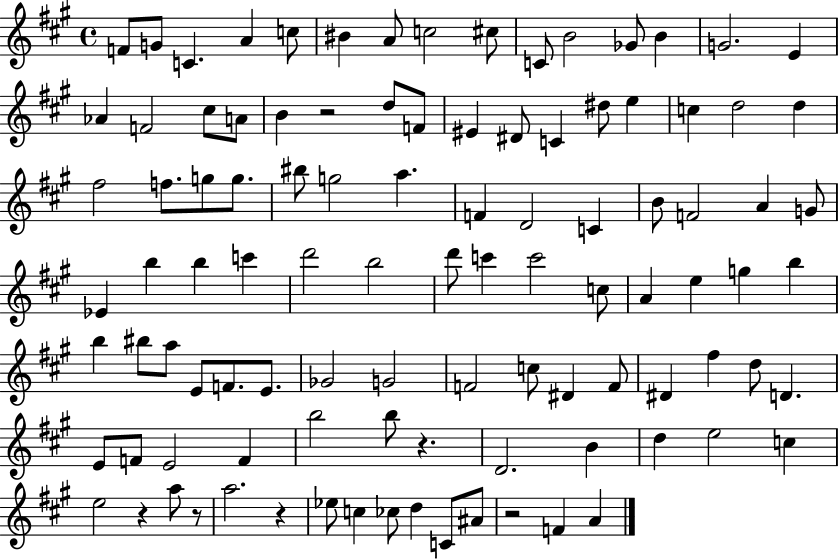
X:1
T:
M:C
L:1/8
K:A
=F =G =C3 A2 =c | ^B2 A =c4 ^c | =C B4 _G B2 | =G6 E2 |
_A2 =F4 c =A | B2 z4 d =F | ^E2 ^D =C2 ^d =e2 | =c2 d4 d2 |
f4 =f3/2 =g =g3/2 | ^b =g4 a3 | =F2 D4 =C2 | B =F4 A2 =G |
_E2 b2 b2 =c'2 | d'4 b4 | d' =c'2 =c'4 =c | A2 e2 =g2 b2 |
b2 ^b a E =F3/2 E3/2 | _G4 =G4 | =F4 =c ^D2 =F | ^D2 f2 =d =D3 |
E =F E4 =F2 | b4 b z3 | D6 B2 | d2 e4 =c2 |
e4 z2 a z | a6 z2 | _e =c2 _c d2 =C ^A | z4 =F2 A2 |]